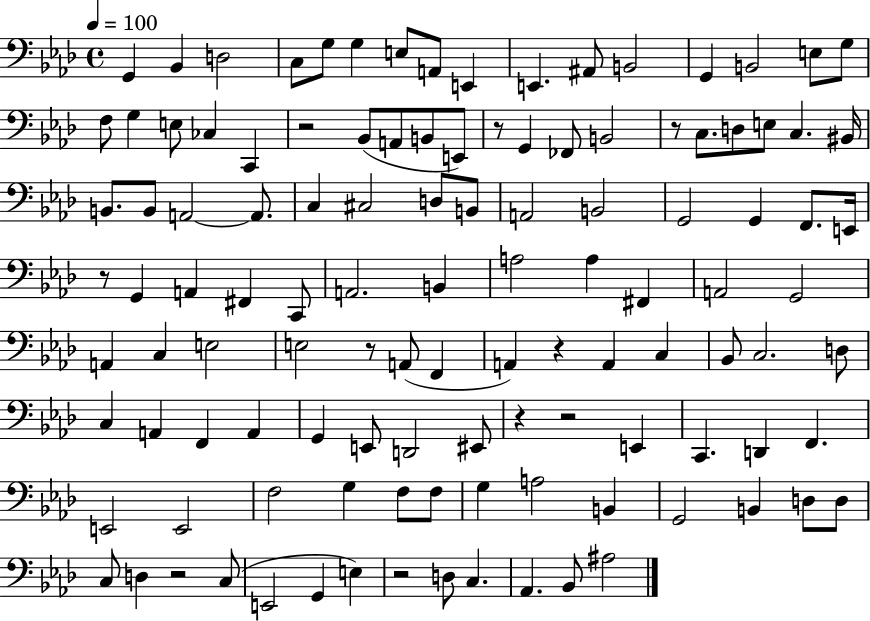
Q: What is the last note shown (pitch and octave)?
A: A#3